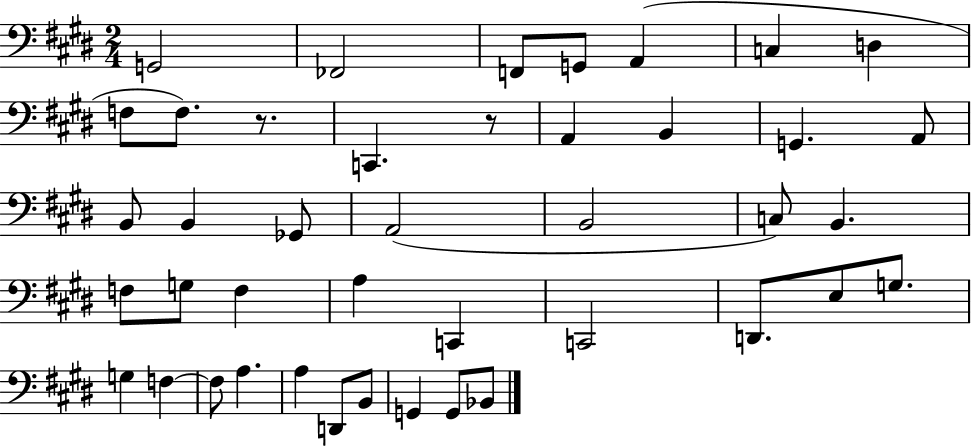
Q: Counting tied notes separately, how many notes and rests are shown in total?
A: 42